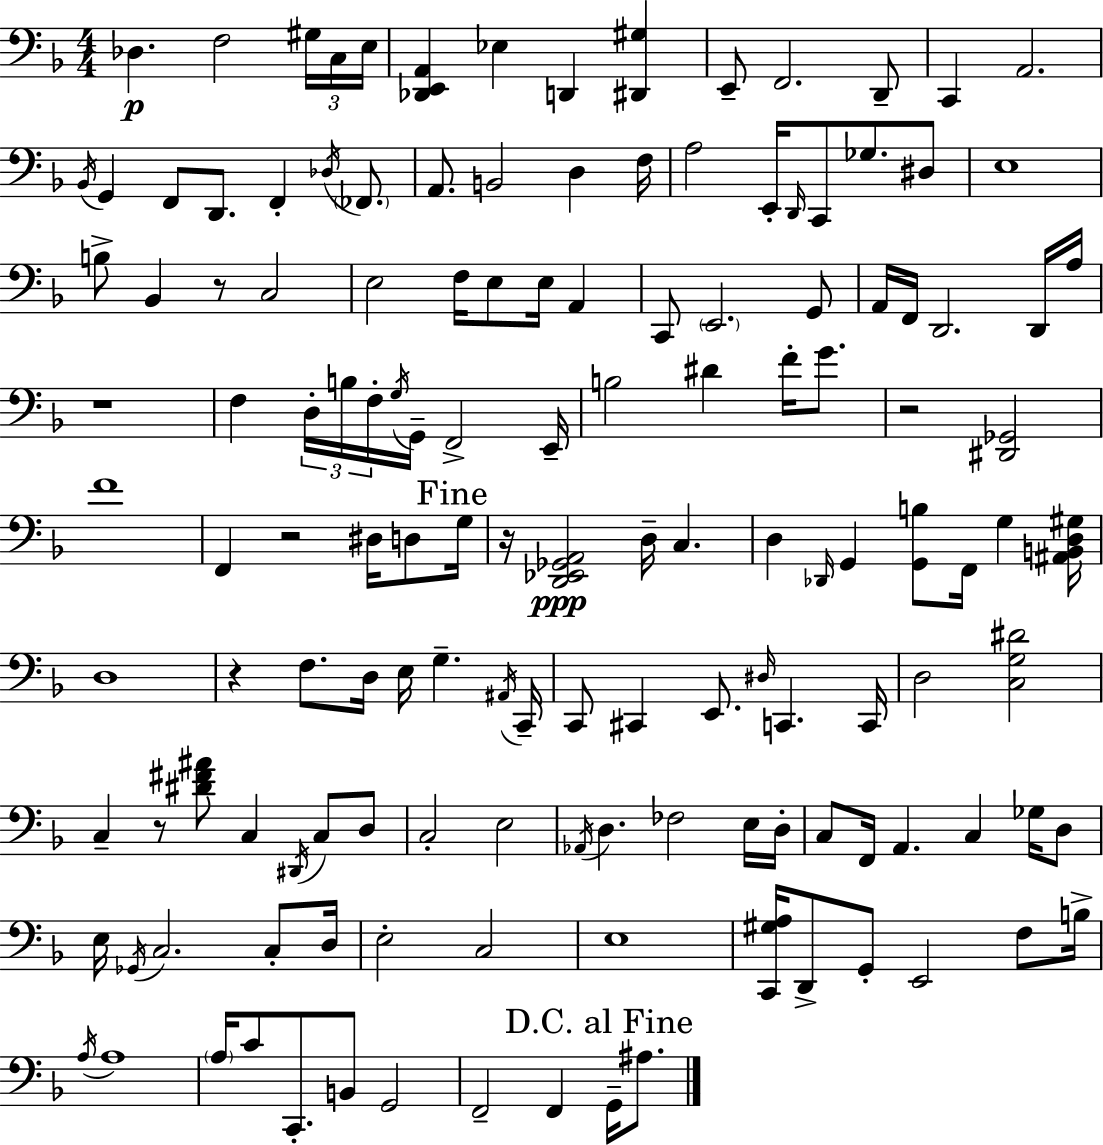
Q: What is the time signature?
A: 4/4